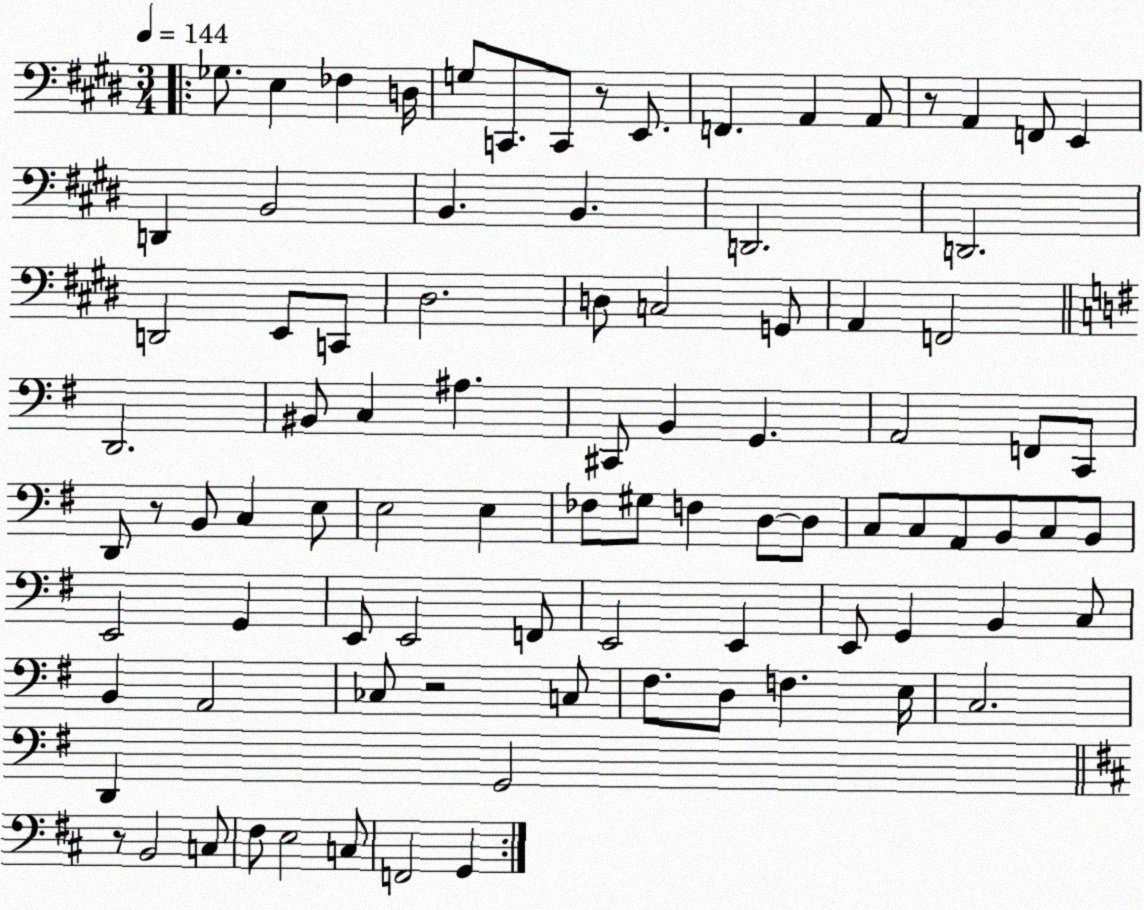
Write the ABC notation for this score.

X:1
T:
M:3/4
L:1/8
Q:1/4=144
K:E clef=bass
|: _G,3/2 E,2 _F,2 =D,/2 | =G, =C,,3/2 =C,, z E,,3/2 | =F,,3 A,,2 A,, | z A,,2 =F,, E,,2 |
=D,,2 B,,4 | B,,3 B,,3 | =D,,6 | =D,,6 |
=D,,4 E,, =C,, | D,6 | =D, =C,4 =G,, | A,,2 =F,,4 ||
K:G clef=bass
D,,6 | ^B,, C,2 ^A,3 | ^C,, B,,2 G,,3 | A,,4 =F,, C,, |
D,, z B,, C,2 E, | E,4 E,2 | _F, ^G, =F,2 D,- D, | C, C, A,, B,, C, B,, |
E,,4 G,,2 | E,, E,,4 =F,, | E,,4 E,,2 | E,, G,,2 B,,2 C, |
B,,2 A,,4 | _C, z4 =C, | F,3/2 D, =F,3 E,/2 | C,6 |
D,,2 G,,4 ||
K:D clef=bass
z B,,4 =C, | F, E,4 =C, | =F,,4 G,,2 :|